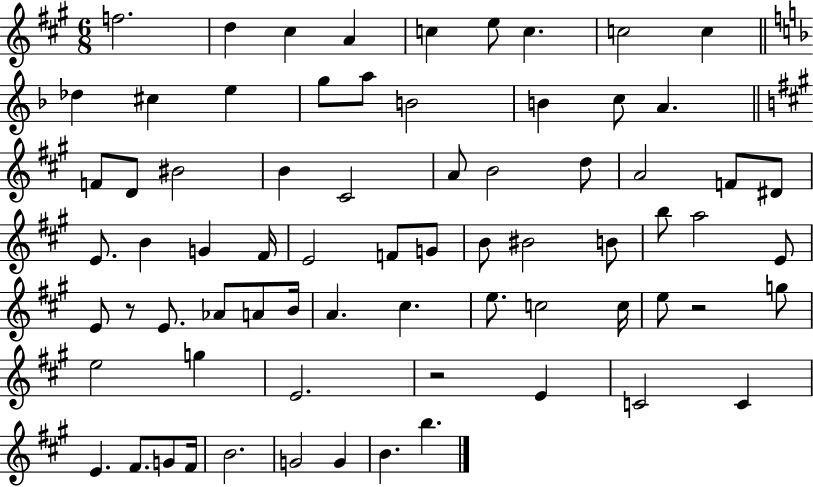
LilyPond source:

{
  \clef treble
  \numericTimeSignature
  \time 6/8
  \key a \major
  f''2. | d''4 cis''4 a'4 | c''4 e''8 c''4. | c''2 c''4 | \break \bar "||" \break \key f \major des''4 cis''4 e''4 | g''8 a''8 b'2 | b'4 c''8 a'4. | \bar "||" \break \key a \major f'8 d'8 bis'2 | b'4 cis'2 | a'8 b'2 d''8 | a'2 f'8 dis'8 | \break e'8. b'4 g'4 fis'16 | e'2 f'8 g'8 | b'8 bis'2 b'8 | b''8 a''2 e'8 | \break e'8 r8 e'8. aes'8 a'8 b'16 | a'4. cis''4. | e''8. c''2 c''16 | e''8 r2 g''8 | \break e''2 g''4 | e'2. | r2 e'4 | c'2 c'4 | \break e'4. fis'8. g'8 fis'16 | b'2. | g'2 g'4 | b'4. b''4. | \break \bar "|."
}